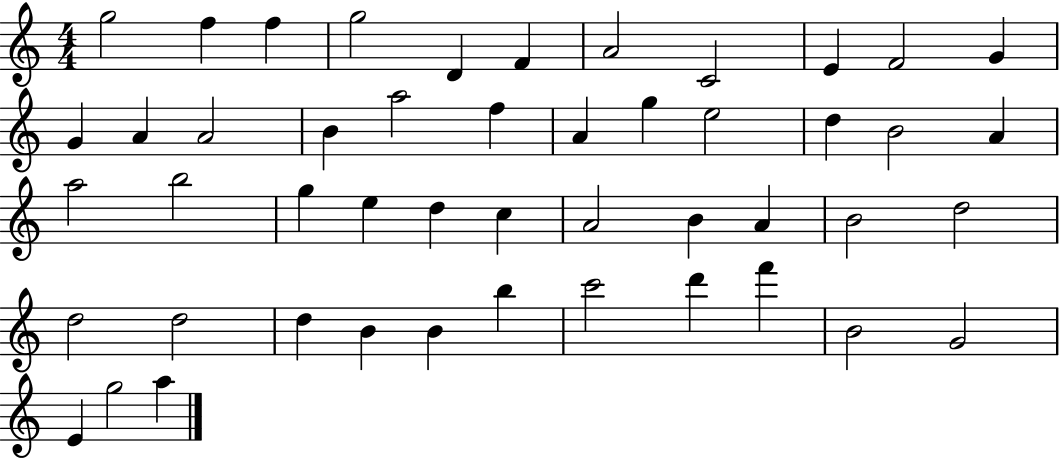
{
  \clef treble
  \numericTimeSignature
  \time 4/4
  \key c \major
  g''2 f''4 f''4 | g''2 d'4 f'4 | a'2 c'2 | e'4 f'2 g'4 | \break g'4 a'4 a'2 | b'4 a''2 f''4 | a'4 g''4 e''2 | d''4 b'2 a'4 | \break a''2 b''2 | g''4 e''4 d''4 c''4 | a'2 b'4 a'4 | b'2 d''2 | \break d''2 d''2 | d''4 b'4 b'4 b''4 | c'''2 d'''4 f'''4 | b'2 g'2 | \break e'4 g''2 a''4 | \bar "|."
}